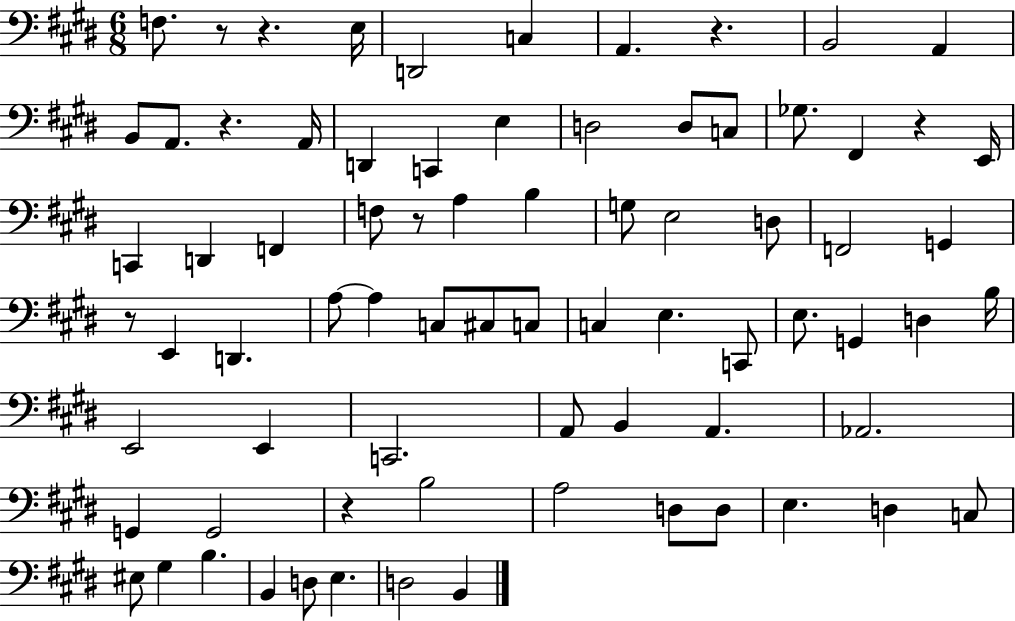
F3/e. R/e R/q. E3/s D2/h C3/q A2/q. R/q. B2/h A2/q B2/e A2/e. R/q. A2/s D2/q C2/q E3/q D3/h D3/e C3/e Gb3/e. F#2/q R/q E2/s C2/q D2/q F2/q F3/e R/e A3/q B3/q G3/e E3/h D3/e F2/h G2/q R/e E2/q D2/q. A3/e A3/q C3/e C#3/e C3/e C3/q E3/q. C2/e E3/e. G2/q D3/q B3/s E2/h E2/q C2/h. A2/e B2/q A2/q. Ab2/h. G2/q G2/h R/q B3/h A3/h D3/e D3/e E3/q. D3/q C3/e E#3/e G#3/q B3/q. B2/q D3/e E3/q. D3/h B2/q